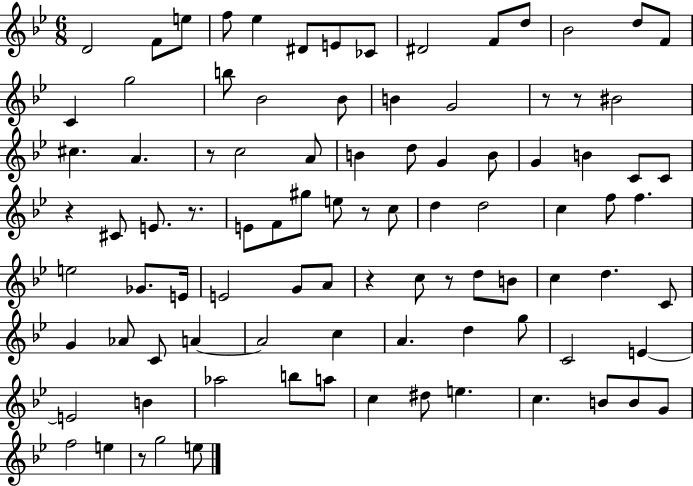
D4/h F4/e E5/e F5/e Eb5/q D#4/e E4/e Cb4/e D#4/h F4/e D5/e Bb4/h D5/e F4/e C4/q G5/h B5/e Bb4/h Bb4/e B4/q G4/h R/e R/e B#4/h C#5/q. A4/q. R/e C5/h A4/e B4/q D5/e G4/q B4/e G4/q B4/q C4/e C4/e R/q C#4/e E4/e. R/e. E4/e F4/e G#5/e E5/e R/e C5/e D5/q D5/h C5/q F5/e F5/q. E5/h Gb4/e. E4/s E4/h G4/e A4/e R/q C5/e R/e D5/e B4/e C5/q D5/q. C4/e G4/q Ab4/e C4/e A4/q A4/h C5/q A4/q. D5/q G5/e C4/h E4/q E4/h B4/q Ab5/h B5/e A5/e C5/q D#5/e E5/q. C5/q. B4/e B4/e G4/e F5/h E5/q R/e G5/h E5/e